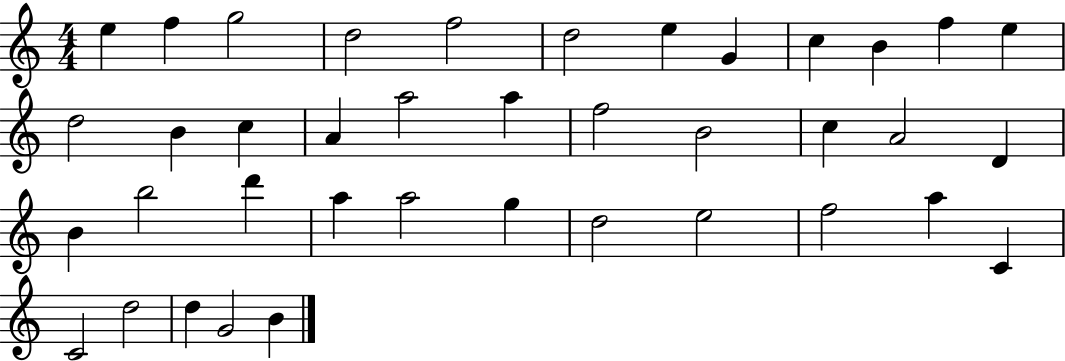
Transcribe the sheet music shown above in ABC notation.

X:1
T:
M:4/4
L:1/8
K:C
e2 f2 g4 | d4 f4 | d4 e2 G2 | c2 B2 f2 e2 |
d4 B2 c2 | A2 a4 a2 | f4 B4 | c2 A4 D2 |
B2 b4 d'2 | a2 a4 g2 | d4 e4 | f4 a2 C2 |
C4 d4 | d2 G4 B2 |]